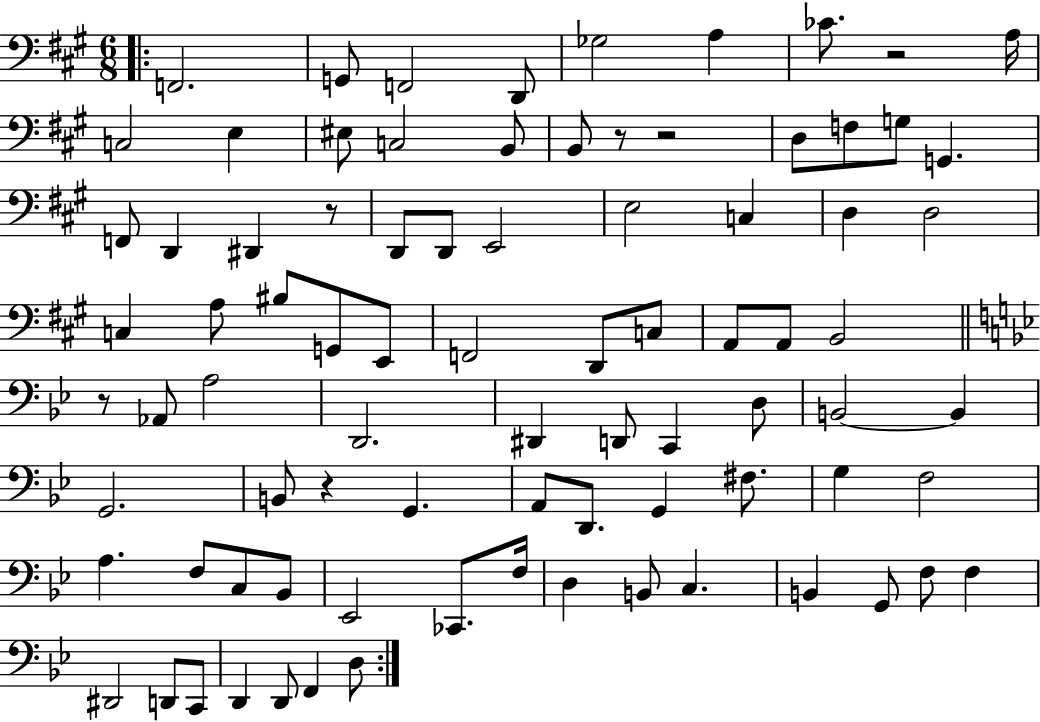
{
  \clef bass
  \numericTimeSignature
  \time 6/8
  \key a \major
  \repeat volta 2 { \bar ".|:" f,2. | g,8 f,2 d,8 | ges2 a4 | ces'8. r2 a16 | \break c2 e4 | eis8 c2 b,8 | b,8 r8 r2 | d8 f8 g8 g,4. | \break f,8 d,4 dis,4 r8 | d,8 d,8 e,2 | e2 c4 | d4 d2 | \break c4 a8 bis8 g,8 e,8 | f,2 d,8 c8 | a,8 a,8 b,2 | \bar "||" \break \key bes \major r8 aes,8 a2 | d,2. | dis,4 d,8 c,4 d8 | b,2~ b,4 | \break g,2. | b,8 r4 g,4. | a,8 d,8. g,4 fis8. | g4 f2 | \break a4. f8 c8 bes,8 | ees,2 ces,8. f16 | d4 b,8 c4. | b,4 g,8 f8 f4 | \break dis,2 d,8 c,8 | d,4 d,8 f,4 d8 | }
}